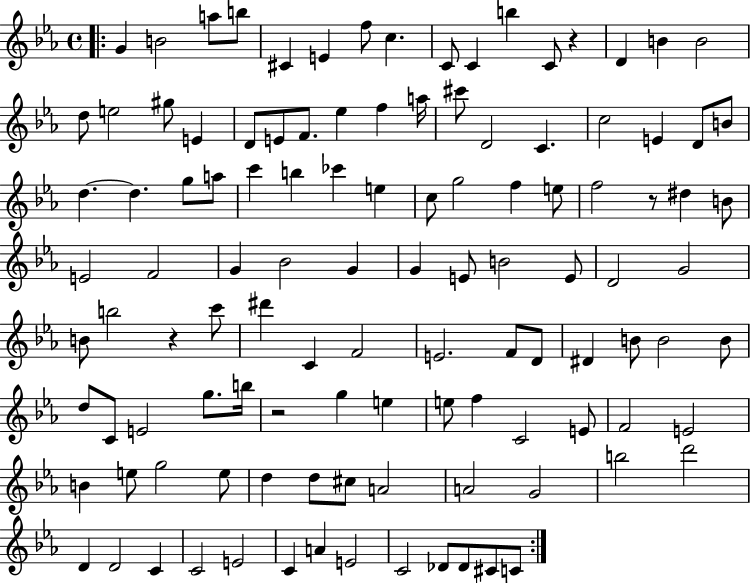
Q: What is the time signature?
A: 4/4